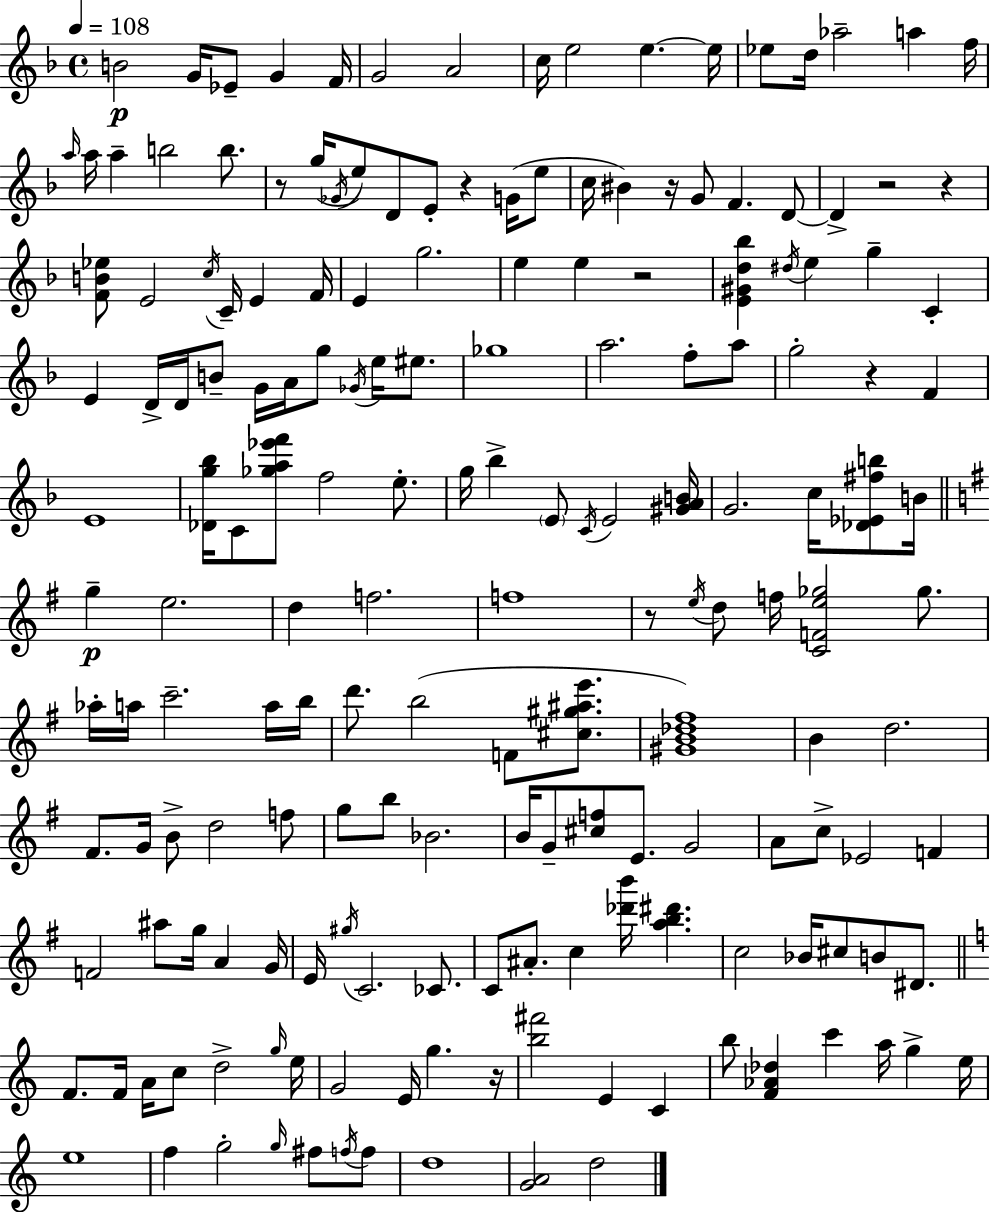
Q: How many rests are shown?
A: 9